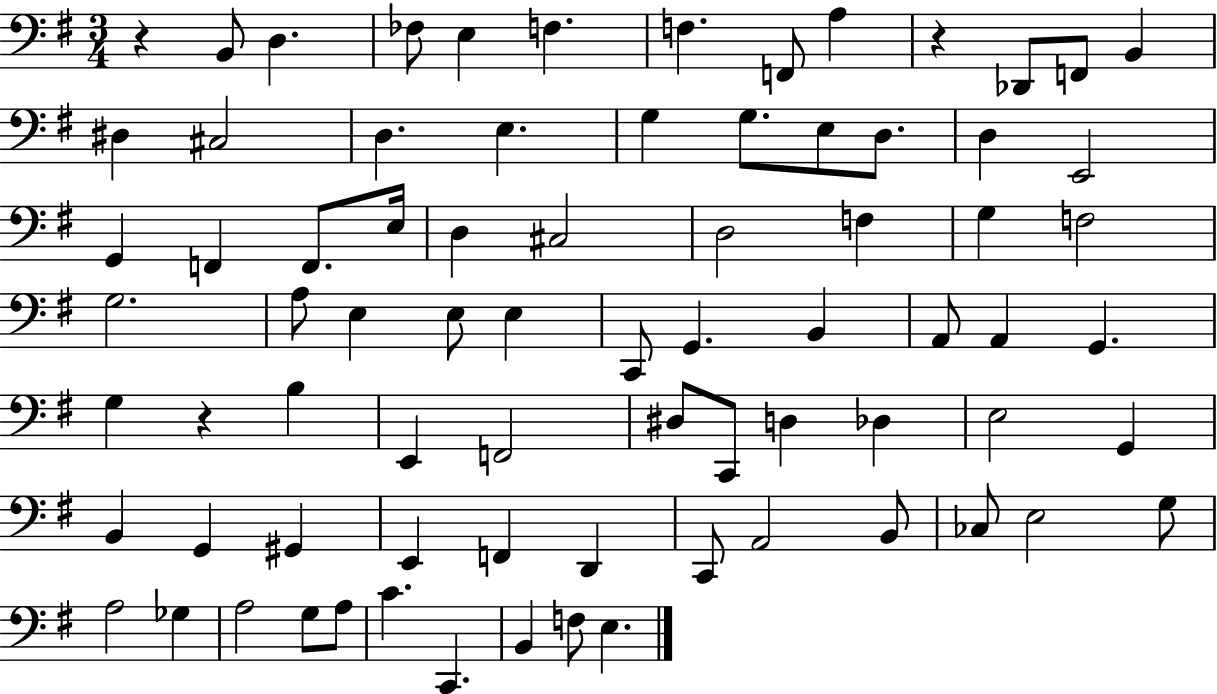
X:1
T:
M:3/4
L:1/8
K:G clef=bass
z2 B,, D,3 | _F, E,2 =F,3 | =F,3 =F,, A,2 | z2 _D,, =F,, B,,2 |
^D,2 ^C,4 | D,3 E,3 | G,2 G,3/2 E, D,3/2 | D,2 E,,4 |
G,,2 =F,,2 =F,,3/2 E,/2 | D,2 ^C,4 | D,4 =F,2 | G,2 =F,4 |
G,6 | A, E,2 E, E,2 | C,, G,,3 B,,2 | A,, A,,2 G,,3 |
G,2 z2 B,2 | E,,2 =F,,4 | ^D, C,, =D,2 _D,2 | E,4 G,,2 |
B,,2 G,,2 ^G,,2 | E,,2 =F,,2 D,,2 | C,, A,,4 B,, | _C, E,4 G, |
A,4 _G,2 | A,4 G, A, | C3 C,,3 | B,,2 =F, E,3 |]